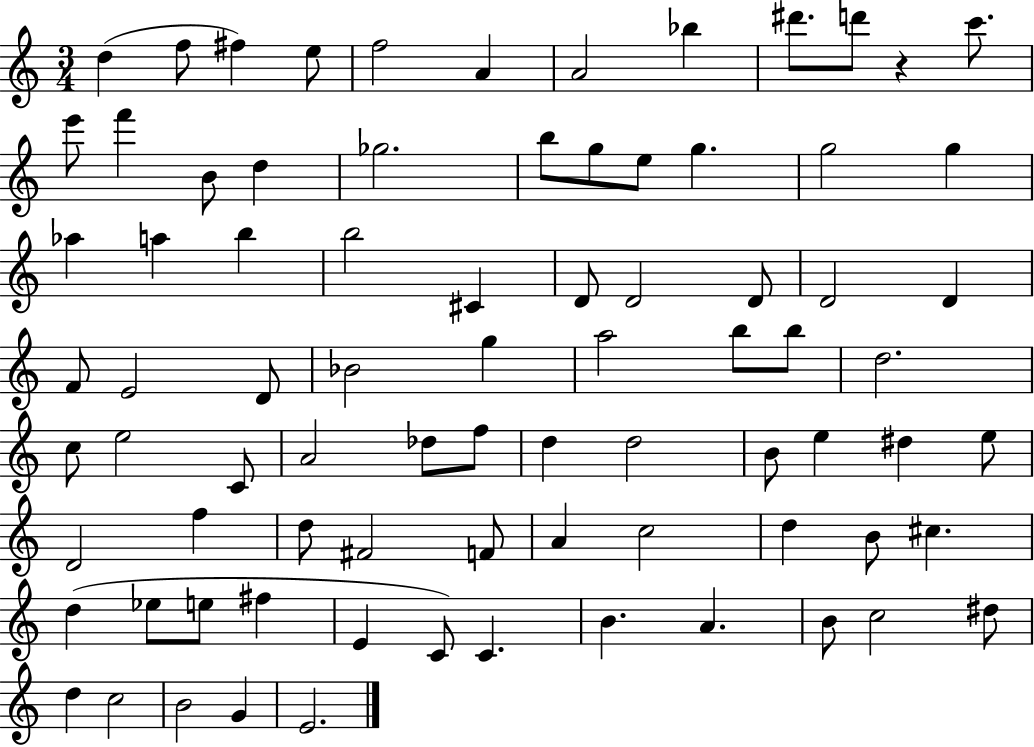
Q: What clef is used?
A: treble